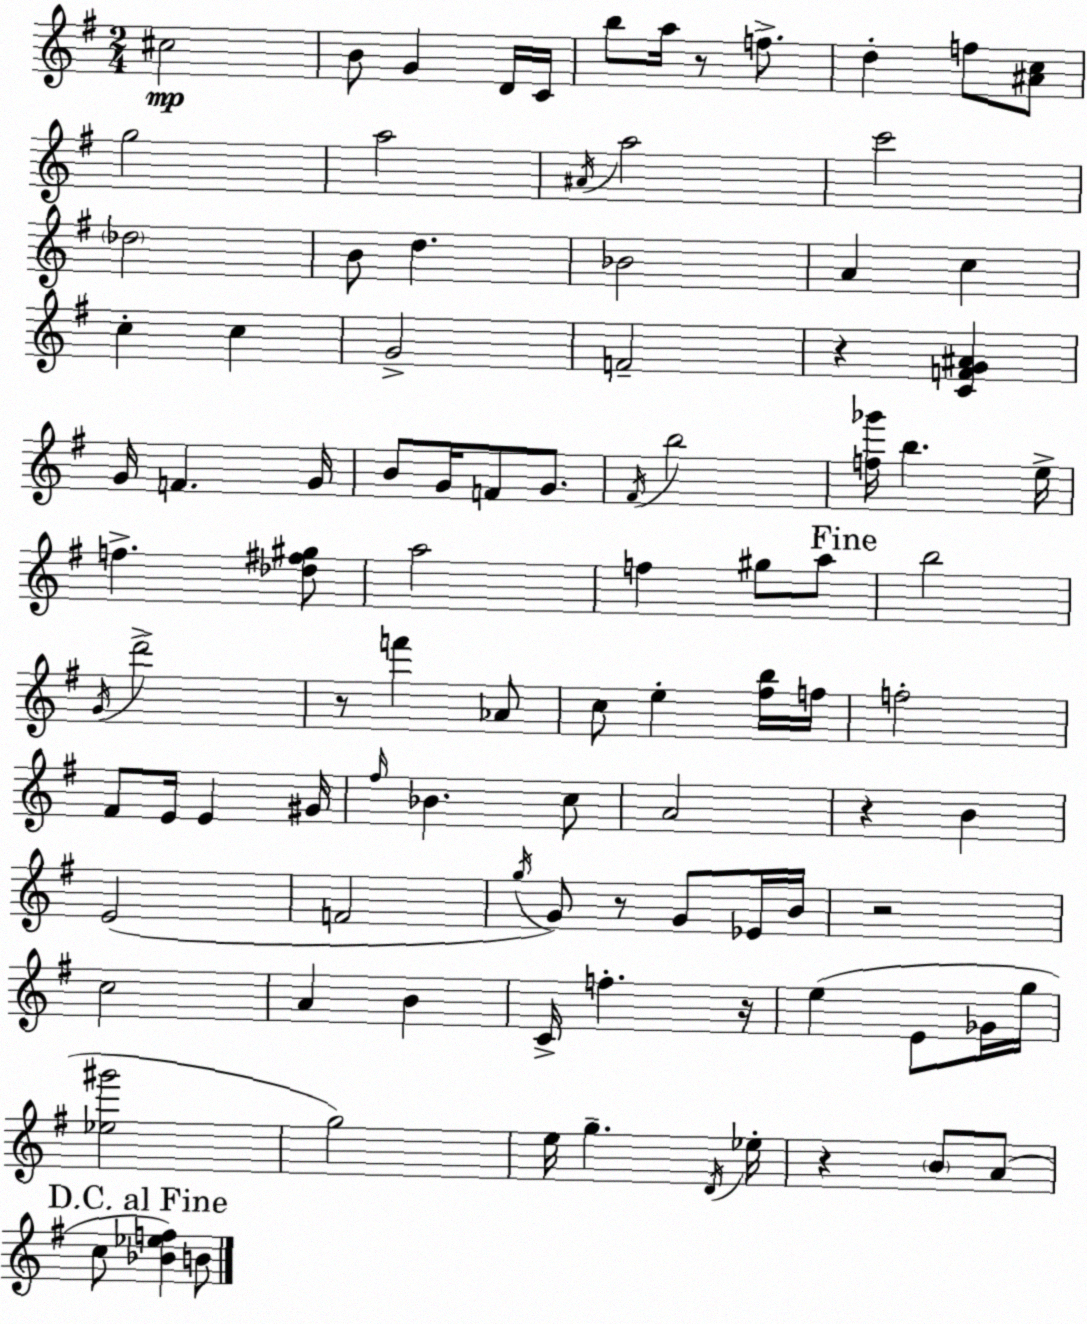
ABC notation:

X:1
T:
M:2/4
L:1/8
K:G
!mp!^c4 | B G2 D/2 C/2 | b a/2 z !accent!=f3/2 | .d2 =f [^Ac] |
g4 | a4 | {/^A/2} =a4 | c'4 |
_d4 | B d3 | _B4 | A2 c2 |
.c2 c2 | !accent!G4 | !tenuto!=F4 | z2 [C=FG^A]2 |
G/2 =F3 G/2 | B G/2 =F G3/2 | {/F/2} b4 | [=f_g']/2 b3 !accent!e/2 |
!accent!=f3 [_d^f^g] | a4 | =f2 ^g a "^Fine"| b4 |
{/G/2} !accent!d'4 | z =f'2 _A | c .e2 [fb]/2 =f/2 | .=f4 |
F E/2 E2 ^G/2 | {f/2} _B3 c | A4 | z2 B2 |
(E4 | =F4 | {/g/2} G) z G _E/2 B/2 | z4 |
c4 | A2 B2 | !accent!C/2 .=f3 z/2 | (e2 E _G/2 =g/2 |
[_e^g']4 | g4) | e/2 !tenuto!g3 {/D/2} ._e/2 | z2 B (A |
c [_B_e=f]2) =B "^D.C. al Fine"|]